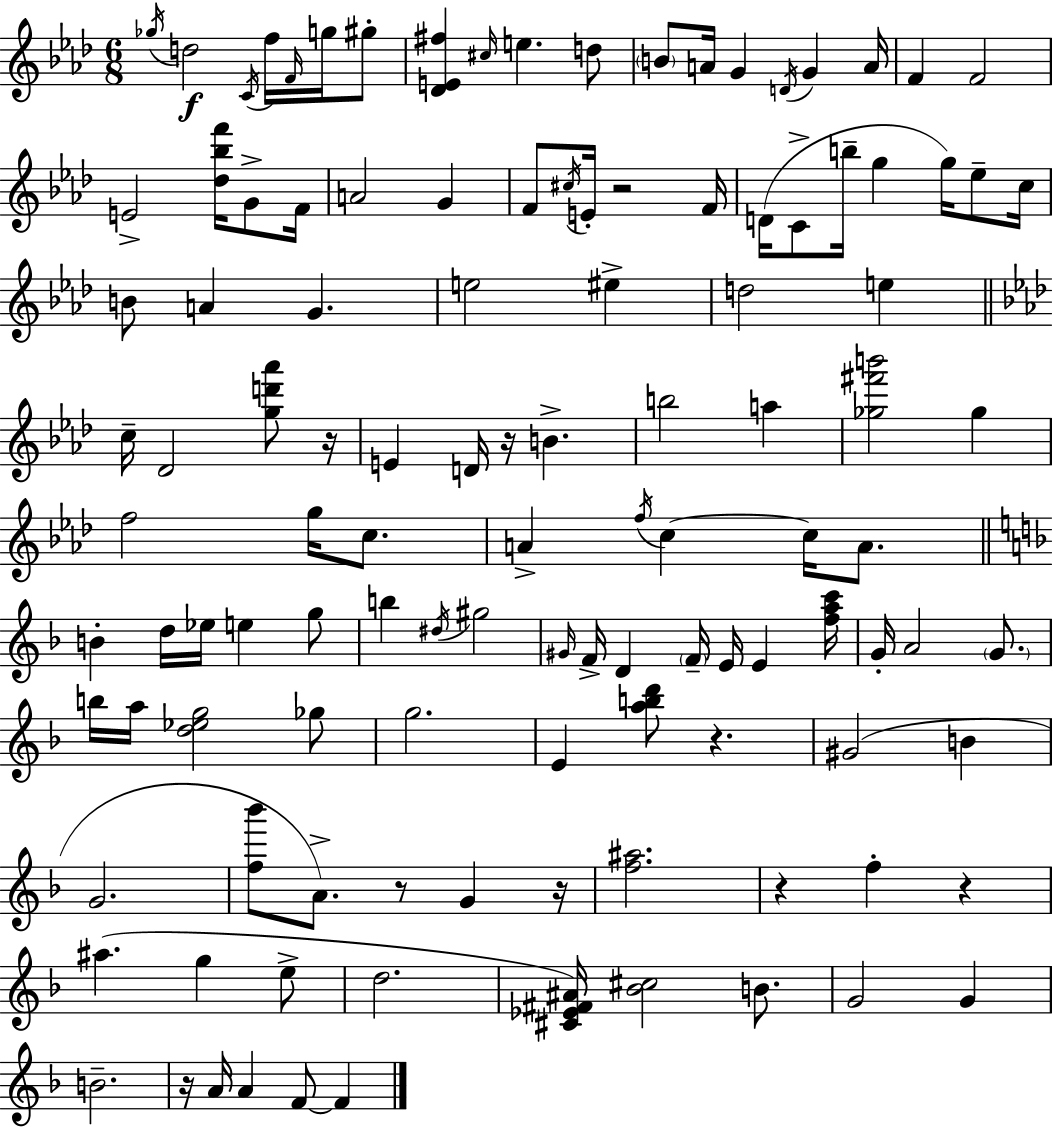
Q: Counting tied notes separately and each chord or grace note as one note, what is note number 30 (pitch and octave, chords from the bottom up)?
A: D4